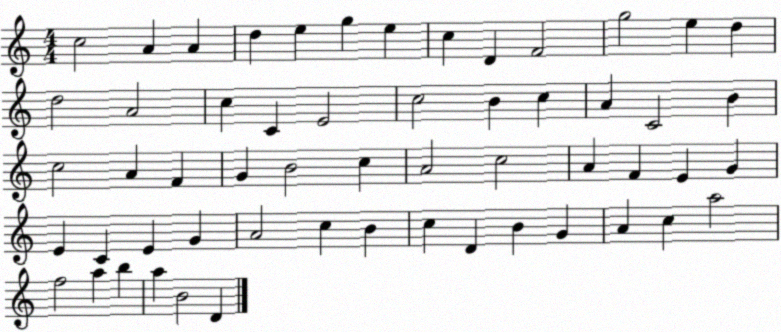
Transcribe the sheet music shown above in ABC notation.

X:1
T:
M:4/4
L:1/8
K:C
c4 A2 A2 | d2 e2 g2 e2 | c2 D2 F4 | g4 e2 d2 |
d4 A4 | c2 C2 E4 | c4 B2 c2 | A2 C4 B2 |
c4 A2 F2 | G2 B4 c2 | A4 c4 | A2 F2 E2 G2 |
E2 C2 E2 G2 | A4 c2 B2 | c2 D2 B2 G2 | A2 c2 a4 |
f4 a2 b2 | a2 B4 D2 |]